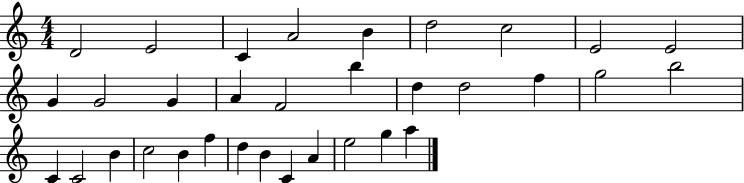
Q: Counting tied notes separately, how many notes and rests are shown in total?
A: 33